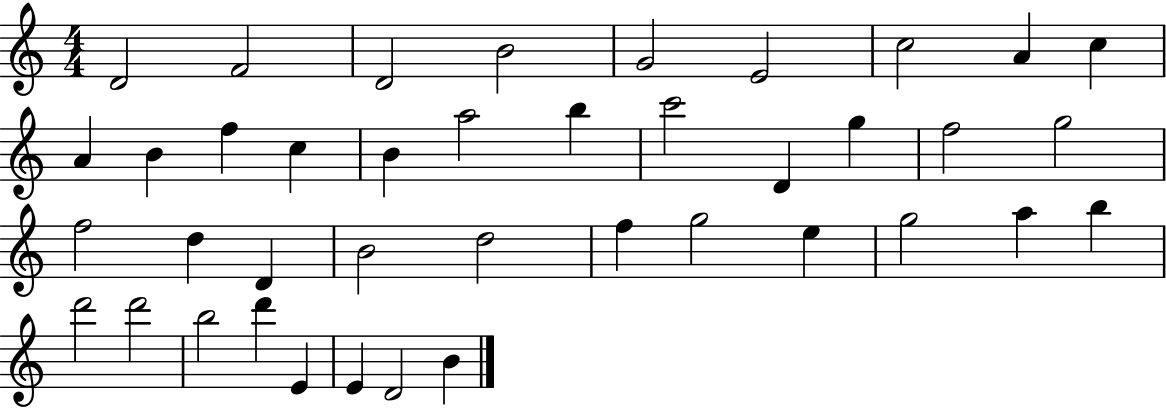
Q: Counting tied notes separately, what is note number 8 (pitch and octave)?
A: A4